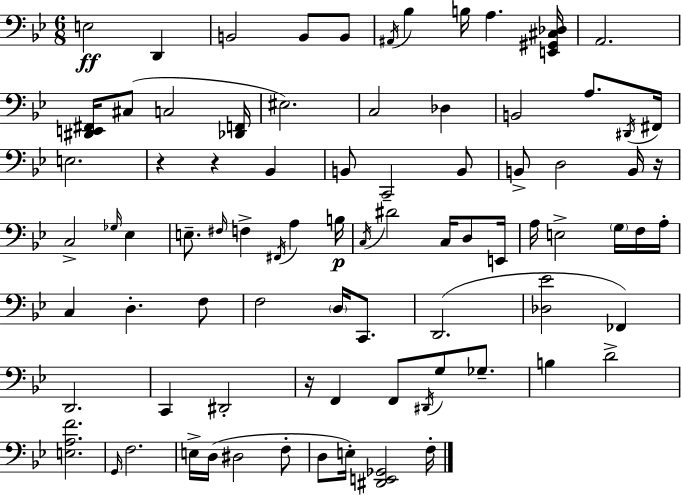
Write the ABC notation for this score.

X:1
T:
M:6/8
L:1/8
K:Gm clef=bass
!ff!=E,4 D,,2 | =B,,4 =B,, =B,, | {/^A,,/2} B,2 =B,/2 =A,3 [=E,,^G,,^C,_D,]/2 | A,,6 |
[^D,,=E,,^F,,]/2 (^C, =C,4 [_D,,=F,,]/2 | ^E,6) | C,4 _D,2 | =B,,4 A,3/2 {/^D,,/2} ^F,,/2 |
=E,6 | z2 z2 B,,2 | =B,, !tenuto!C,,4 =B,, | !accent!=B,, D,4 =B,,/2 z/2 |
!accent!C,4 {_G,/2} E,2 | !tenuto!=E,3/2 {^F,/2} !accent!=F,2 {/^F,,/2} A,2 !p!=B,/2 | {/C,/2} ^D4 C,/2 =D, =E,,/2 | A,/2 !accent!=E,4 G,/2 F,/2 .A,/2 |
C,2 .D,3 F, | F,4 D,/2 C,,3/2 | (D,,6 | [_D,E]4 _F,,2) |
D,,6 | C,,2 .^D,,4 | z/2 F,,2 F,, {/^D,,/2} G, !tenuto!_G,3/2 | =B,2 !accent!D4 |
[=E,A,F]6 | {G,,/2} F,6 | !accent!=E,/2 (D,/2 ^D,4 .F, | D, .=E,/2) [^D,,=E,,_G,,]4 .F,/2 |]